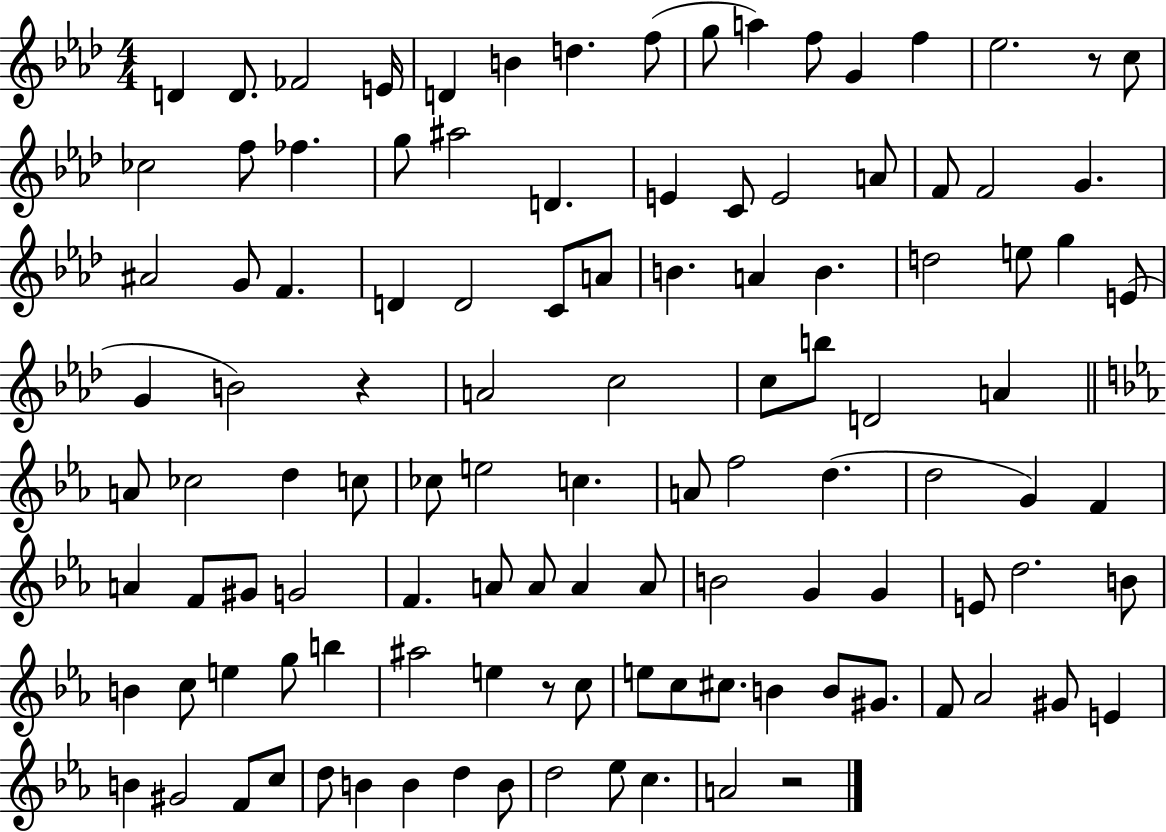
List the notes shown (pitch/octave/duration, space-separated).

D4/q D4/e. Fb4/h E4/s D4/q B4/q D5/q. F5/e G5/e A5/q F5/e G4/q F5/q Eb5/h. R/e C5/e Cb5/h F5/e Fb5/q. G5/e A#5/h D4/q. E4/q C4/e E4/h A4/e F4/e F4/h G4/q. A#4/h G4/e F4/q. D4/q D4/h C4/e A4/e B4/q. A4/q B4/q. D5/h E5/e G5/q E4/e G4/q B4/h R/q A4/h C5/h C5/e B5/e D4/h A4/q A4/e Cb5/h D5/q C5/e Cb5/e E5/h C5/q. A4/e F5/h D5/q. D5/h G4/q F4/q A4/q F4/e G#4/e G4/h F4/q. A4/e A4/e A4/q A4/e B4/h G4/q G4/q E4/e D5/h. B4/e B4/q C5/e E5/q G5/e B5/q A#5/h E5/q R/e C5/e E5/e C5/e C#5/e. B4/q B4/e G#4/e. F4/e Ab4/h G#4/e E4/q B4/q G#4/h F4/e C5/e D5/e B4/q B4/q D5/q B4/e D5/h Eb5/e C5/q. A4/h R/h